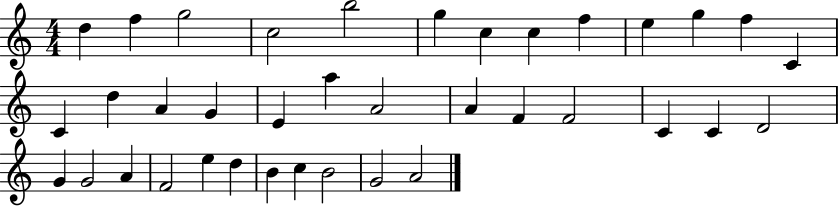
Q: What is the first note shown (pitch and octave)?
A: D5